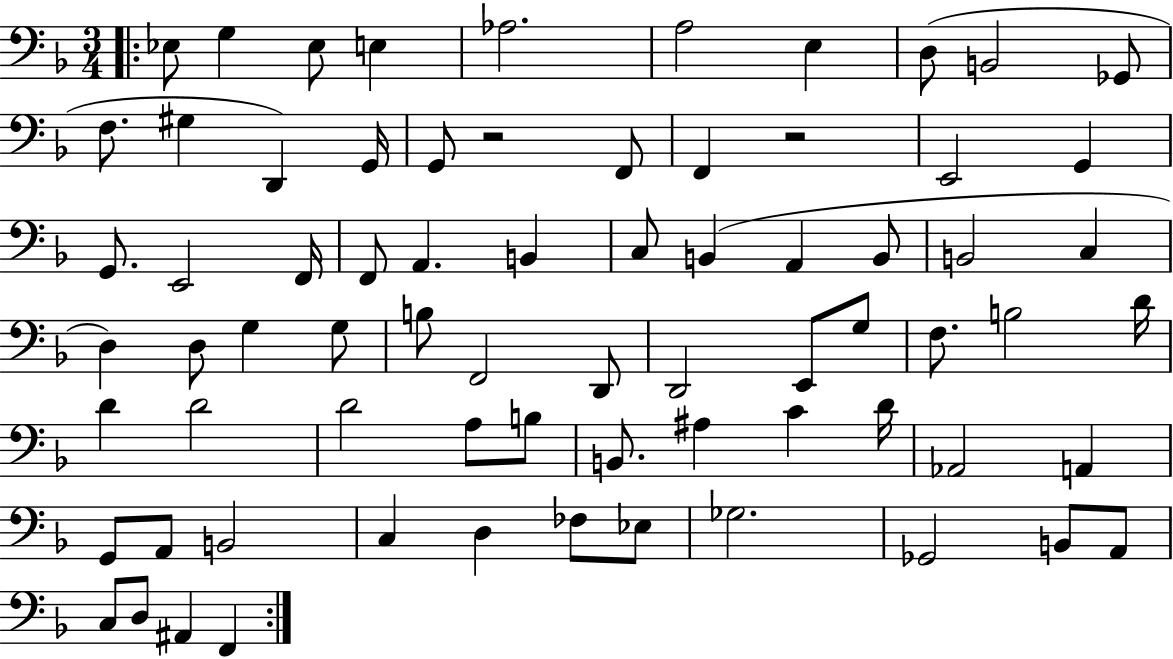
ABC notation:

X:1
T:
M:3/4
L:1/8
K:F clef=bass
|: _E, G,2 _E, =E,2 | _A,6 | A,4 E,2 | (D, =B,,4 _G,, |
F,3/2 ^G,2 D,,2) =G,,/2 | G,, z4 F,, | F,,2 z4 | E,,4 G,,2 |
G,,3/2 E,,4 F,,/2 | F,, A,,3 =B,,2 | C, (=B,,2 A,,2 =B,, | =B,,4 C,2 |
D,2) D, G,2 G, | =B, F,,4 D,, | D,,4 E,, G, | F,3/2 =B,4 D/2 |
D2 D4 | D4 A, =B, | =B,,3/2 ^A,2 C2 D/2 | _A,,4 =A,,2 |
G,, A,, =B,,4 | C,2 D,2 _F, _E, | _G,6 | _G,,4 =B,, A,, |
C, D, ^A,,2 F,,2 :|